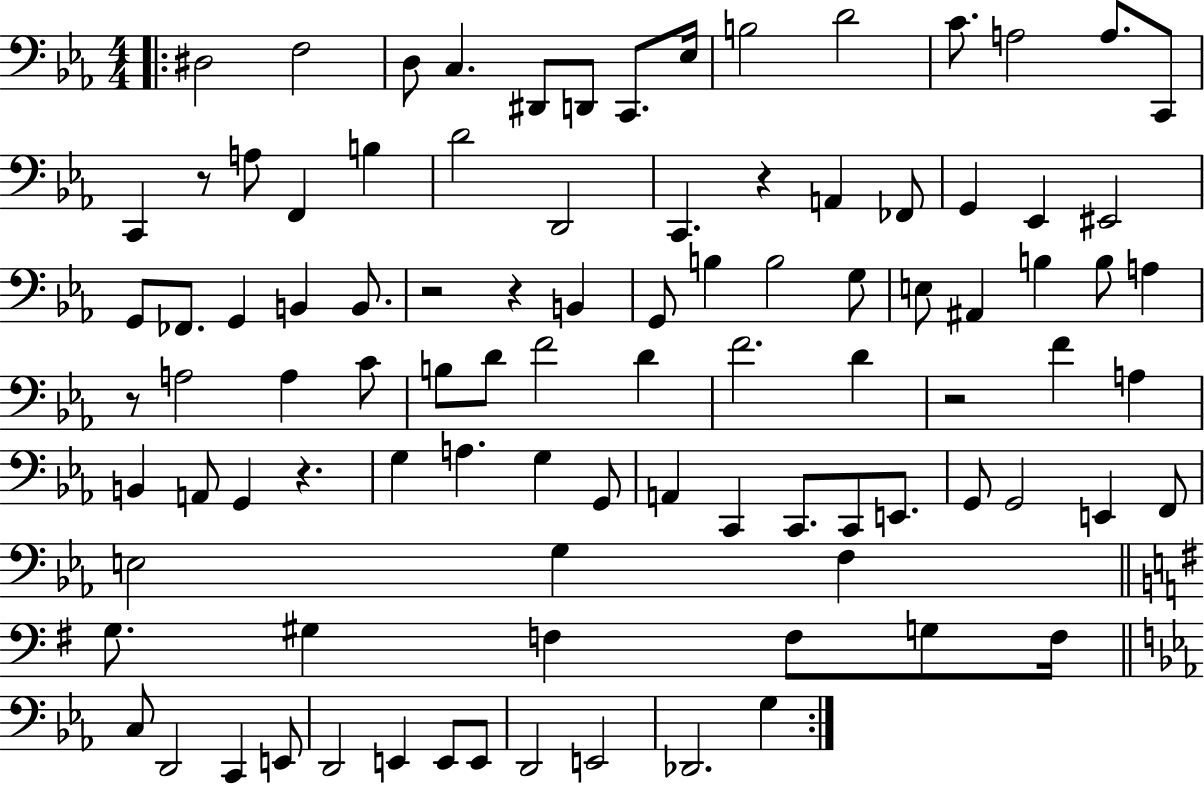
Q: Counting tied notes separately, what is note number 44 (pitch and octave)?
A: C4